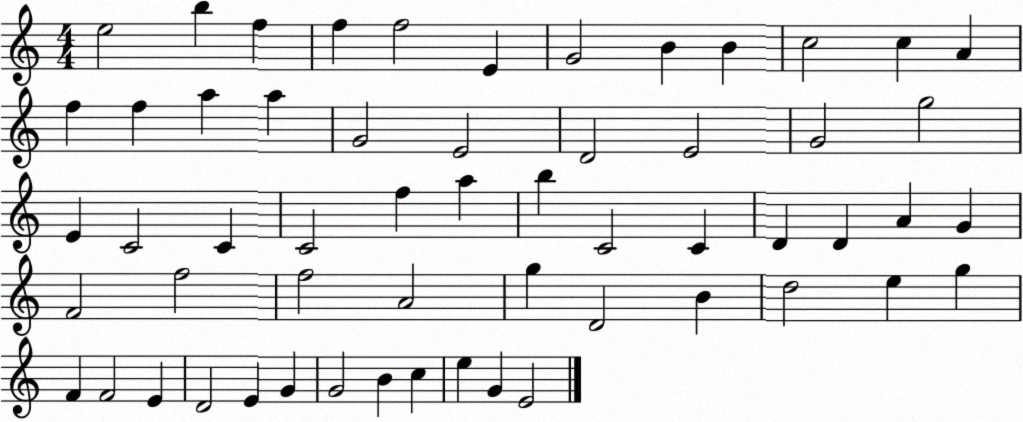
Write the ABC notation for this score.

X:1
T:
M:4/4
L:1/8
K:C
e4 b2 f2 | f2 f4 E2 | G4 B2 B2 | c4 c2 A2 |
f2 f2 a2 a2 | G4 E4 | D4 E4 | G4 g4 |
E2 C4 C2 | C4 f2 a2 | b2 C4 C2 | D2 D2 A2 G2 |
F4 f4 | f4 A4 | g2 D4 B2 | d4 e2 g2 |
F2 F4 E2 | D4 E2 G2 | G4 B2 c2 | e2 G2 E4 |]